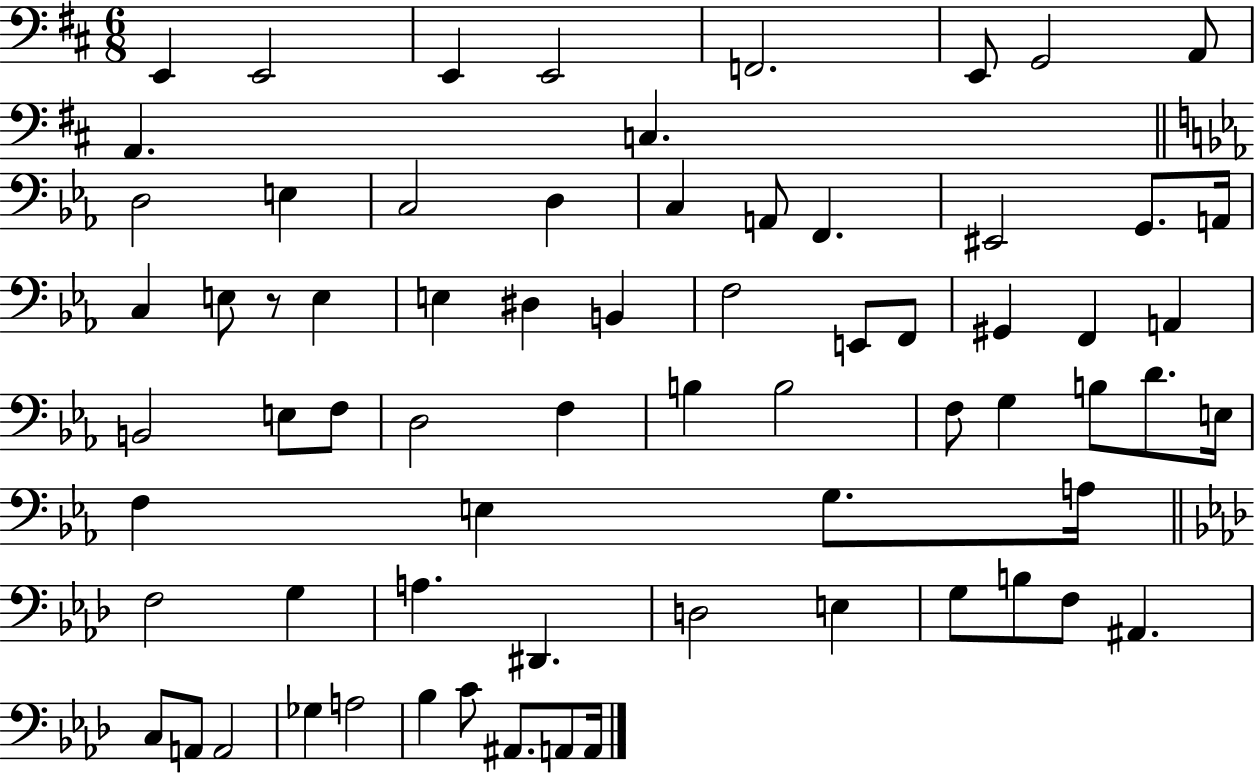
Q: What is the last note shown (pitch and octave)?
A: A2